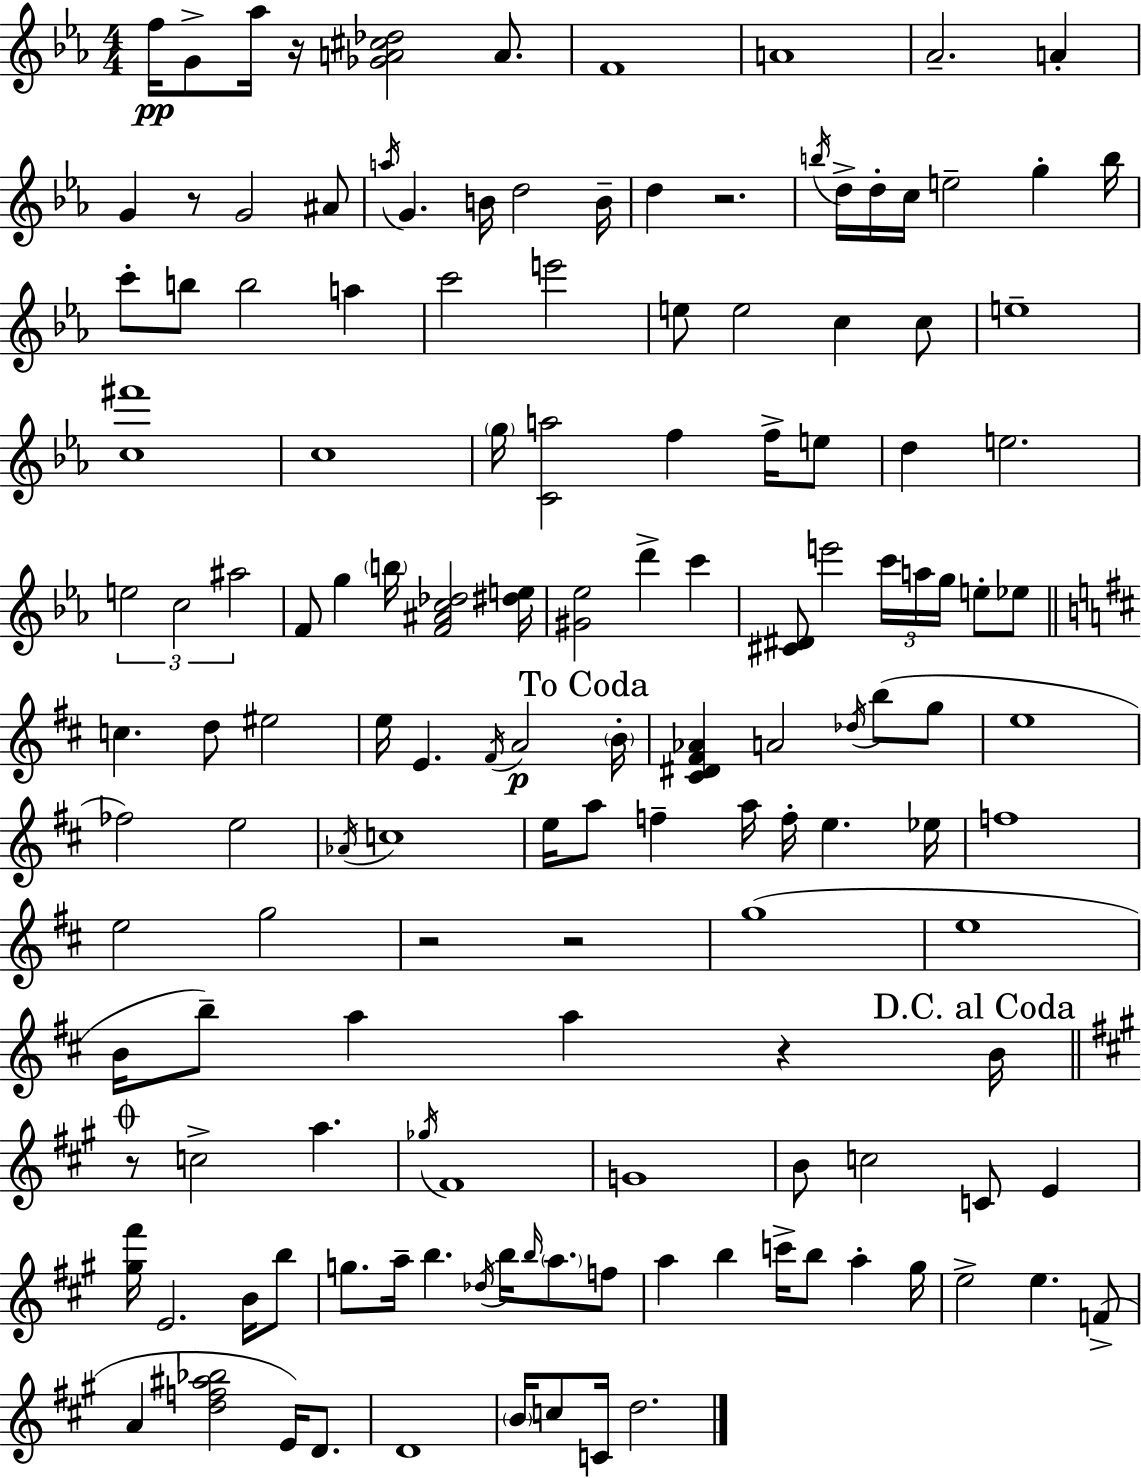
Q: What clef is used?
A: treble